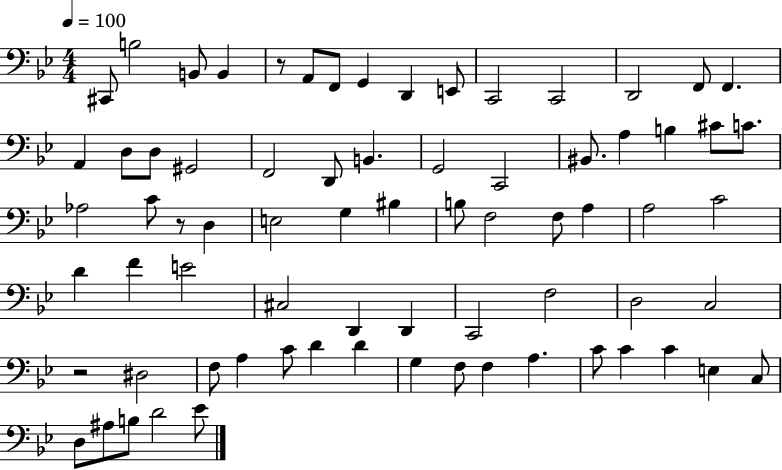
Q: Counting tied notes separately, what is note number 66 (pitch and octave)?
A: D3